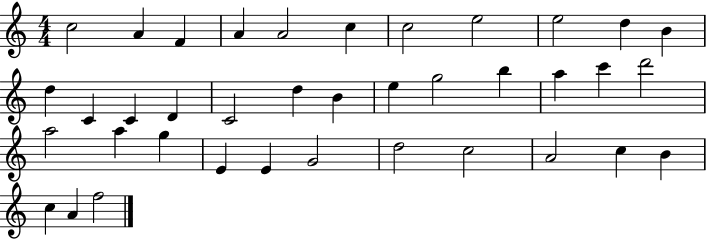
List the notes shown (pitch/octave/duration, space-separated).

C5/h A4/q F4/q A4/q A4/h C5/q C5/h E5/h E5/h D5/q B4/q D5/q C4/q C4/q D4/q C4/h D5/q B4/q E5/q G5/h B5/q A5/q C6/q D6/h A5/h A5/q G5/q E4/q E4/q G4/h D5/h C5/h A4/h C5/q B4/q C5/q A4/q F5/h